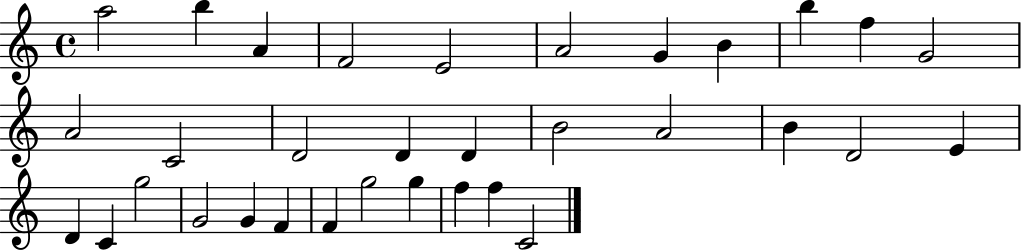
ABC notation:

X:1
T:
M:C
L:1/8
K:C
a4 b2 A2 | F4 E4 | A4 G2 B2 | b2 f2 G4 |
A4 C4 | D4 D2 D2 | B4 A4 | B2 D4 E2 |
D2 C2 g4 | G4 G2 F2 | F2 g4 g2 | f2 f2 C4 |]